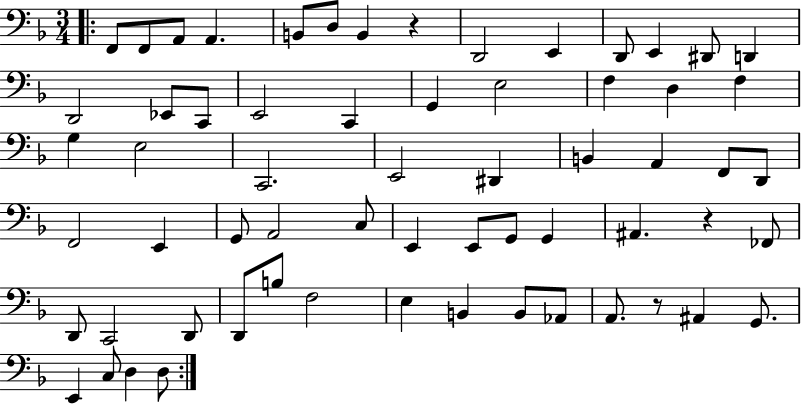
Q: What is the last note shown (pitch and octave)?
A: D3